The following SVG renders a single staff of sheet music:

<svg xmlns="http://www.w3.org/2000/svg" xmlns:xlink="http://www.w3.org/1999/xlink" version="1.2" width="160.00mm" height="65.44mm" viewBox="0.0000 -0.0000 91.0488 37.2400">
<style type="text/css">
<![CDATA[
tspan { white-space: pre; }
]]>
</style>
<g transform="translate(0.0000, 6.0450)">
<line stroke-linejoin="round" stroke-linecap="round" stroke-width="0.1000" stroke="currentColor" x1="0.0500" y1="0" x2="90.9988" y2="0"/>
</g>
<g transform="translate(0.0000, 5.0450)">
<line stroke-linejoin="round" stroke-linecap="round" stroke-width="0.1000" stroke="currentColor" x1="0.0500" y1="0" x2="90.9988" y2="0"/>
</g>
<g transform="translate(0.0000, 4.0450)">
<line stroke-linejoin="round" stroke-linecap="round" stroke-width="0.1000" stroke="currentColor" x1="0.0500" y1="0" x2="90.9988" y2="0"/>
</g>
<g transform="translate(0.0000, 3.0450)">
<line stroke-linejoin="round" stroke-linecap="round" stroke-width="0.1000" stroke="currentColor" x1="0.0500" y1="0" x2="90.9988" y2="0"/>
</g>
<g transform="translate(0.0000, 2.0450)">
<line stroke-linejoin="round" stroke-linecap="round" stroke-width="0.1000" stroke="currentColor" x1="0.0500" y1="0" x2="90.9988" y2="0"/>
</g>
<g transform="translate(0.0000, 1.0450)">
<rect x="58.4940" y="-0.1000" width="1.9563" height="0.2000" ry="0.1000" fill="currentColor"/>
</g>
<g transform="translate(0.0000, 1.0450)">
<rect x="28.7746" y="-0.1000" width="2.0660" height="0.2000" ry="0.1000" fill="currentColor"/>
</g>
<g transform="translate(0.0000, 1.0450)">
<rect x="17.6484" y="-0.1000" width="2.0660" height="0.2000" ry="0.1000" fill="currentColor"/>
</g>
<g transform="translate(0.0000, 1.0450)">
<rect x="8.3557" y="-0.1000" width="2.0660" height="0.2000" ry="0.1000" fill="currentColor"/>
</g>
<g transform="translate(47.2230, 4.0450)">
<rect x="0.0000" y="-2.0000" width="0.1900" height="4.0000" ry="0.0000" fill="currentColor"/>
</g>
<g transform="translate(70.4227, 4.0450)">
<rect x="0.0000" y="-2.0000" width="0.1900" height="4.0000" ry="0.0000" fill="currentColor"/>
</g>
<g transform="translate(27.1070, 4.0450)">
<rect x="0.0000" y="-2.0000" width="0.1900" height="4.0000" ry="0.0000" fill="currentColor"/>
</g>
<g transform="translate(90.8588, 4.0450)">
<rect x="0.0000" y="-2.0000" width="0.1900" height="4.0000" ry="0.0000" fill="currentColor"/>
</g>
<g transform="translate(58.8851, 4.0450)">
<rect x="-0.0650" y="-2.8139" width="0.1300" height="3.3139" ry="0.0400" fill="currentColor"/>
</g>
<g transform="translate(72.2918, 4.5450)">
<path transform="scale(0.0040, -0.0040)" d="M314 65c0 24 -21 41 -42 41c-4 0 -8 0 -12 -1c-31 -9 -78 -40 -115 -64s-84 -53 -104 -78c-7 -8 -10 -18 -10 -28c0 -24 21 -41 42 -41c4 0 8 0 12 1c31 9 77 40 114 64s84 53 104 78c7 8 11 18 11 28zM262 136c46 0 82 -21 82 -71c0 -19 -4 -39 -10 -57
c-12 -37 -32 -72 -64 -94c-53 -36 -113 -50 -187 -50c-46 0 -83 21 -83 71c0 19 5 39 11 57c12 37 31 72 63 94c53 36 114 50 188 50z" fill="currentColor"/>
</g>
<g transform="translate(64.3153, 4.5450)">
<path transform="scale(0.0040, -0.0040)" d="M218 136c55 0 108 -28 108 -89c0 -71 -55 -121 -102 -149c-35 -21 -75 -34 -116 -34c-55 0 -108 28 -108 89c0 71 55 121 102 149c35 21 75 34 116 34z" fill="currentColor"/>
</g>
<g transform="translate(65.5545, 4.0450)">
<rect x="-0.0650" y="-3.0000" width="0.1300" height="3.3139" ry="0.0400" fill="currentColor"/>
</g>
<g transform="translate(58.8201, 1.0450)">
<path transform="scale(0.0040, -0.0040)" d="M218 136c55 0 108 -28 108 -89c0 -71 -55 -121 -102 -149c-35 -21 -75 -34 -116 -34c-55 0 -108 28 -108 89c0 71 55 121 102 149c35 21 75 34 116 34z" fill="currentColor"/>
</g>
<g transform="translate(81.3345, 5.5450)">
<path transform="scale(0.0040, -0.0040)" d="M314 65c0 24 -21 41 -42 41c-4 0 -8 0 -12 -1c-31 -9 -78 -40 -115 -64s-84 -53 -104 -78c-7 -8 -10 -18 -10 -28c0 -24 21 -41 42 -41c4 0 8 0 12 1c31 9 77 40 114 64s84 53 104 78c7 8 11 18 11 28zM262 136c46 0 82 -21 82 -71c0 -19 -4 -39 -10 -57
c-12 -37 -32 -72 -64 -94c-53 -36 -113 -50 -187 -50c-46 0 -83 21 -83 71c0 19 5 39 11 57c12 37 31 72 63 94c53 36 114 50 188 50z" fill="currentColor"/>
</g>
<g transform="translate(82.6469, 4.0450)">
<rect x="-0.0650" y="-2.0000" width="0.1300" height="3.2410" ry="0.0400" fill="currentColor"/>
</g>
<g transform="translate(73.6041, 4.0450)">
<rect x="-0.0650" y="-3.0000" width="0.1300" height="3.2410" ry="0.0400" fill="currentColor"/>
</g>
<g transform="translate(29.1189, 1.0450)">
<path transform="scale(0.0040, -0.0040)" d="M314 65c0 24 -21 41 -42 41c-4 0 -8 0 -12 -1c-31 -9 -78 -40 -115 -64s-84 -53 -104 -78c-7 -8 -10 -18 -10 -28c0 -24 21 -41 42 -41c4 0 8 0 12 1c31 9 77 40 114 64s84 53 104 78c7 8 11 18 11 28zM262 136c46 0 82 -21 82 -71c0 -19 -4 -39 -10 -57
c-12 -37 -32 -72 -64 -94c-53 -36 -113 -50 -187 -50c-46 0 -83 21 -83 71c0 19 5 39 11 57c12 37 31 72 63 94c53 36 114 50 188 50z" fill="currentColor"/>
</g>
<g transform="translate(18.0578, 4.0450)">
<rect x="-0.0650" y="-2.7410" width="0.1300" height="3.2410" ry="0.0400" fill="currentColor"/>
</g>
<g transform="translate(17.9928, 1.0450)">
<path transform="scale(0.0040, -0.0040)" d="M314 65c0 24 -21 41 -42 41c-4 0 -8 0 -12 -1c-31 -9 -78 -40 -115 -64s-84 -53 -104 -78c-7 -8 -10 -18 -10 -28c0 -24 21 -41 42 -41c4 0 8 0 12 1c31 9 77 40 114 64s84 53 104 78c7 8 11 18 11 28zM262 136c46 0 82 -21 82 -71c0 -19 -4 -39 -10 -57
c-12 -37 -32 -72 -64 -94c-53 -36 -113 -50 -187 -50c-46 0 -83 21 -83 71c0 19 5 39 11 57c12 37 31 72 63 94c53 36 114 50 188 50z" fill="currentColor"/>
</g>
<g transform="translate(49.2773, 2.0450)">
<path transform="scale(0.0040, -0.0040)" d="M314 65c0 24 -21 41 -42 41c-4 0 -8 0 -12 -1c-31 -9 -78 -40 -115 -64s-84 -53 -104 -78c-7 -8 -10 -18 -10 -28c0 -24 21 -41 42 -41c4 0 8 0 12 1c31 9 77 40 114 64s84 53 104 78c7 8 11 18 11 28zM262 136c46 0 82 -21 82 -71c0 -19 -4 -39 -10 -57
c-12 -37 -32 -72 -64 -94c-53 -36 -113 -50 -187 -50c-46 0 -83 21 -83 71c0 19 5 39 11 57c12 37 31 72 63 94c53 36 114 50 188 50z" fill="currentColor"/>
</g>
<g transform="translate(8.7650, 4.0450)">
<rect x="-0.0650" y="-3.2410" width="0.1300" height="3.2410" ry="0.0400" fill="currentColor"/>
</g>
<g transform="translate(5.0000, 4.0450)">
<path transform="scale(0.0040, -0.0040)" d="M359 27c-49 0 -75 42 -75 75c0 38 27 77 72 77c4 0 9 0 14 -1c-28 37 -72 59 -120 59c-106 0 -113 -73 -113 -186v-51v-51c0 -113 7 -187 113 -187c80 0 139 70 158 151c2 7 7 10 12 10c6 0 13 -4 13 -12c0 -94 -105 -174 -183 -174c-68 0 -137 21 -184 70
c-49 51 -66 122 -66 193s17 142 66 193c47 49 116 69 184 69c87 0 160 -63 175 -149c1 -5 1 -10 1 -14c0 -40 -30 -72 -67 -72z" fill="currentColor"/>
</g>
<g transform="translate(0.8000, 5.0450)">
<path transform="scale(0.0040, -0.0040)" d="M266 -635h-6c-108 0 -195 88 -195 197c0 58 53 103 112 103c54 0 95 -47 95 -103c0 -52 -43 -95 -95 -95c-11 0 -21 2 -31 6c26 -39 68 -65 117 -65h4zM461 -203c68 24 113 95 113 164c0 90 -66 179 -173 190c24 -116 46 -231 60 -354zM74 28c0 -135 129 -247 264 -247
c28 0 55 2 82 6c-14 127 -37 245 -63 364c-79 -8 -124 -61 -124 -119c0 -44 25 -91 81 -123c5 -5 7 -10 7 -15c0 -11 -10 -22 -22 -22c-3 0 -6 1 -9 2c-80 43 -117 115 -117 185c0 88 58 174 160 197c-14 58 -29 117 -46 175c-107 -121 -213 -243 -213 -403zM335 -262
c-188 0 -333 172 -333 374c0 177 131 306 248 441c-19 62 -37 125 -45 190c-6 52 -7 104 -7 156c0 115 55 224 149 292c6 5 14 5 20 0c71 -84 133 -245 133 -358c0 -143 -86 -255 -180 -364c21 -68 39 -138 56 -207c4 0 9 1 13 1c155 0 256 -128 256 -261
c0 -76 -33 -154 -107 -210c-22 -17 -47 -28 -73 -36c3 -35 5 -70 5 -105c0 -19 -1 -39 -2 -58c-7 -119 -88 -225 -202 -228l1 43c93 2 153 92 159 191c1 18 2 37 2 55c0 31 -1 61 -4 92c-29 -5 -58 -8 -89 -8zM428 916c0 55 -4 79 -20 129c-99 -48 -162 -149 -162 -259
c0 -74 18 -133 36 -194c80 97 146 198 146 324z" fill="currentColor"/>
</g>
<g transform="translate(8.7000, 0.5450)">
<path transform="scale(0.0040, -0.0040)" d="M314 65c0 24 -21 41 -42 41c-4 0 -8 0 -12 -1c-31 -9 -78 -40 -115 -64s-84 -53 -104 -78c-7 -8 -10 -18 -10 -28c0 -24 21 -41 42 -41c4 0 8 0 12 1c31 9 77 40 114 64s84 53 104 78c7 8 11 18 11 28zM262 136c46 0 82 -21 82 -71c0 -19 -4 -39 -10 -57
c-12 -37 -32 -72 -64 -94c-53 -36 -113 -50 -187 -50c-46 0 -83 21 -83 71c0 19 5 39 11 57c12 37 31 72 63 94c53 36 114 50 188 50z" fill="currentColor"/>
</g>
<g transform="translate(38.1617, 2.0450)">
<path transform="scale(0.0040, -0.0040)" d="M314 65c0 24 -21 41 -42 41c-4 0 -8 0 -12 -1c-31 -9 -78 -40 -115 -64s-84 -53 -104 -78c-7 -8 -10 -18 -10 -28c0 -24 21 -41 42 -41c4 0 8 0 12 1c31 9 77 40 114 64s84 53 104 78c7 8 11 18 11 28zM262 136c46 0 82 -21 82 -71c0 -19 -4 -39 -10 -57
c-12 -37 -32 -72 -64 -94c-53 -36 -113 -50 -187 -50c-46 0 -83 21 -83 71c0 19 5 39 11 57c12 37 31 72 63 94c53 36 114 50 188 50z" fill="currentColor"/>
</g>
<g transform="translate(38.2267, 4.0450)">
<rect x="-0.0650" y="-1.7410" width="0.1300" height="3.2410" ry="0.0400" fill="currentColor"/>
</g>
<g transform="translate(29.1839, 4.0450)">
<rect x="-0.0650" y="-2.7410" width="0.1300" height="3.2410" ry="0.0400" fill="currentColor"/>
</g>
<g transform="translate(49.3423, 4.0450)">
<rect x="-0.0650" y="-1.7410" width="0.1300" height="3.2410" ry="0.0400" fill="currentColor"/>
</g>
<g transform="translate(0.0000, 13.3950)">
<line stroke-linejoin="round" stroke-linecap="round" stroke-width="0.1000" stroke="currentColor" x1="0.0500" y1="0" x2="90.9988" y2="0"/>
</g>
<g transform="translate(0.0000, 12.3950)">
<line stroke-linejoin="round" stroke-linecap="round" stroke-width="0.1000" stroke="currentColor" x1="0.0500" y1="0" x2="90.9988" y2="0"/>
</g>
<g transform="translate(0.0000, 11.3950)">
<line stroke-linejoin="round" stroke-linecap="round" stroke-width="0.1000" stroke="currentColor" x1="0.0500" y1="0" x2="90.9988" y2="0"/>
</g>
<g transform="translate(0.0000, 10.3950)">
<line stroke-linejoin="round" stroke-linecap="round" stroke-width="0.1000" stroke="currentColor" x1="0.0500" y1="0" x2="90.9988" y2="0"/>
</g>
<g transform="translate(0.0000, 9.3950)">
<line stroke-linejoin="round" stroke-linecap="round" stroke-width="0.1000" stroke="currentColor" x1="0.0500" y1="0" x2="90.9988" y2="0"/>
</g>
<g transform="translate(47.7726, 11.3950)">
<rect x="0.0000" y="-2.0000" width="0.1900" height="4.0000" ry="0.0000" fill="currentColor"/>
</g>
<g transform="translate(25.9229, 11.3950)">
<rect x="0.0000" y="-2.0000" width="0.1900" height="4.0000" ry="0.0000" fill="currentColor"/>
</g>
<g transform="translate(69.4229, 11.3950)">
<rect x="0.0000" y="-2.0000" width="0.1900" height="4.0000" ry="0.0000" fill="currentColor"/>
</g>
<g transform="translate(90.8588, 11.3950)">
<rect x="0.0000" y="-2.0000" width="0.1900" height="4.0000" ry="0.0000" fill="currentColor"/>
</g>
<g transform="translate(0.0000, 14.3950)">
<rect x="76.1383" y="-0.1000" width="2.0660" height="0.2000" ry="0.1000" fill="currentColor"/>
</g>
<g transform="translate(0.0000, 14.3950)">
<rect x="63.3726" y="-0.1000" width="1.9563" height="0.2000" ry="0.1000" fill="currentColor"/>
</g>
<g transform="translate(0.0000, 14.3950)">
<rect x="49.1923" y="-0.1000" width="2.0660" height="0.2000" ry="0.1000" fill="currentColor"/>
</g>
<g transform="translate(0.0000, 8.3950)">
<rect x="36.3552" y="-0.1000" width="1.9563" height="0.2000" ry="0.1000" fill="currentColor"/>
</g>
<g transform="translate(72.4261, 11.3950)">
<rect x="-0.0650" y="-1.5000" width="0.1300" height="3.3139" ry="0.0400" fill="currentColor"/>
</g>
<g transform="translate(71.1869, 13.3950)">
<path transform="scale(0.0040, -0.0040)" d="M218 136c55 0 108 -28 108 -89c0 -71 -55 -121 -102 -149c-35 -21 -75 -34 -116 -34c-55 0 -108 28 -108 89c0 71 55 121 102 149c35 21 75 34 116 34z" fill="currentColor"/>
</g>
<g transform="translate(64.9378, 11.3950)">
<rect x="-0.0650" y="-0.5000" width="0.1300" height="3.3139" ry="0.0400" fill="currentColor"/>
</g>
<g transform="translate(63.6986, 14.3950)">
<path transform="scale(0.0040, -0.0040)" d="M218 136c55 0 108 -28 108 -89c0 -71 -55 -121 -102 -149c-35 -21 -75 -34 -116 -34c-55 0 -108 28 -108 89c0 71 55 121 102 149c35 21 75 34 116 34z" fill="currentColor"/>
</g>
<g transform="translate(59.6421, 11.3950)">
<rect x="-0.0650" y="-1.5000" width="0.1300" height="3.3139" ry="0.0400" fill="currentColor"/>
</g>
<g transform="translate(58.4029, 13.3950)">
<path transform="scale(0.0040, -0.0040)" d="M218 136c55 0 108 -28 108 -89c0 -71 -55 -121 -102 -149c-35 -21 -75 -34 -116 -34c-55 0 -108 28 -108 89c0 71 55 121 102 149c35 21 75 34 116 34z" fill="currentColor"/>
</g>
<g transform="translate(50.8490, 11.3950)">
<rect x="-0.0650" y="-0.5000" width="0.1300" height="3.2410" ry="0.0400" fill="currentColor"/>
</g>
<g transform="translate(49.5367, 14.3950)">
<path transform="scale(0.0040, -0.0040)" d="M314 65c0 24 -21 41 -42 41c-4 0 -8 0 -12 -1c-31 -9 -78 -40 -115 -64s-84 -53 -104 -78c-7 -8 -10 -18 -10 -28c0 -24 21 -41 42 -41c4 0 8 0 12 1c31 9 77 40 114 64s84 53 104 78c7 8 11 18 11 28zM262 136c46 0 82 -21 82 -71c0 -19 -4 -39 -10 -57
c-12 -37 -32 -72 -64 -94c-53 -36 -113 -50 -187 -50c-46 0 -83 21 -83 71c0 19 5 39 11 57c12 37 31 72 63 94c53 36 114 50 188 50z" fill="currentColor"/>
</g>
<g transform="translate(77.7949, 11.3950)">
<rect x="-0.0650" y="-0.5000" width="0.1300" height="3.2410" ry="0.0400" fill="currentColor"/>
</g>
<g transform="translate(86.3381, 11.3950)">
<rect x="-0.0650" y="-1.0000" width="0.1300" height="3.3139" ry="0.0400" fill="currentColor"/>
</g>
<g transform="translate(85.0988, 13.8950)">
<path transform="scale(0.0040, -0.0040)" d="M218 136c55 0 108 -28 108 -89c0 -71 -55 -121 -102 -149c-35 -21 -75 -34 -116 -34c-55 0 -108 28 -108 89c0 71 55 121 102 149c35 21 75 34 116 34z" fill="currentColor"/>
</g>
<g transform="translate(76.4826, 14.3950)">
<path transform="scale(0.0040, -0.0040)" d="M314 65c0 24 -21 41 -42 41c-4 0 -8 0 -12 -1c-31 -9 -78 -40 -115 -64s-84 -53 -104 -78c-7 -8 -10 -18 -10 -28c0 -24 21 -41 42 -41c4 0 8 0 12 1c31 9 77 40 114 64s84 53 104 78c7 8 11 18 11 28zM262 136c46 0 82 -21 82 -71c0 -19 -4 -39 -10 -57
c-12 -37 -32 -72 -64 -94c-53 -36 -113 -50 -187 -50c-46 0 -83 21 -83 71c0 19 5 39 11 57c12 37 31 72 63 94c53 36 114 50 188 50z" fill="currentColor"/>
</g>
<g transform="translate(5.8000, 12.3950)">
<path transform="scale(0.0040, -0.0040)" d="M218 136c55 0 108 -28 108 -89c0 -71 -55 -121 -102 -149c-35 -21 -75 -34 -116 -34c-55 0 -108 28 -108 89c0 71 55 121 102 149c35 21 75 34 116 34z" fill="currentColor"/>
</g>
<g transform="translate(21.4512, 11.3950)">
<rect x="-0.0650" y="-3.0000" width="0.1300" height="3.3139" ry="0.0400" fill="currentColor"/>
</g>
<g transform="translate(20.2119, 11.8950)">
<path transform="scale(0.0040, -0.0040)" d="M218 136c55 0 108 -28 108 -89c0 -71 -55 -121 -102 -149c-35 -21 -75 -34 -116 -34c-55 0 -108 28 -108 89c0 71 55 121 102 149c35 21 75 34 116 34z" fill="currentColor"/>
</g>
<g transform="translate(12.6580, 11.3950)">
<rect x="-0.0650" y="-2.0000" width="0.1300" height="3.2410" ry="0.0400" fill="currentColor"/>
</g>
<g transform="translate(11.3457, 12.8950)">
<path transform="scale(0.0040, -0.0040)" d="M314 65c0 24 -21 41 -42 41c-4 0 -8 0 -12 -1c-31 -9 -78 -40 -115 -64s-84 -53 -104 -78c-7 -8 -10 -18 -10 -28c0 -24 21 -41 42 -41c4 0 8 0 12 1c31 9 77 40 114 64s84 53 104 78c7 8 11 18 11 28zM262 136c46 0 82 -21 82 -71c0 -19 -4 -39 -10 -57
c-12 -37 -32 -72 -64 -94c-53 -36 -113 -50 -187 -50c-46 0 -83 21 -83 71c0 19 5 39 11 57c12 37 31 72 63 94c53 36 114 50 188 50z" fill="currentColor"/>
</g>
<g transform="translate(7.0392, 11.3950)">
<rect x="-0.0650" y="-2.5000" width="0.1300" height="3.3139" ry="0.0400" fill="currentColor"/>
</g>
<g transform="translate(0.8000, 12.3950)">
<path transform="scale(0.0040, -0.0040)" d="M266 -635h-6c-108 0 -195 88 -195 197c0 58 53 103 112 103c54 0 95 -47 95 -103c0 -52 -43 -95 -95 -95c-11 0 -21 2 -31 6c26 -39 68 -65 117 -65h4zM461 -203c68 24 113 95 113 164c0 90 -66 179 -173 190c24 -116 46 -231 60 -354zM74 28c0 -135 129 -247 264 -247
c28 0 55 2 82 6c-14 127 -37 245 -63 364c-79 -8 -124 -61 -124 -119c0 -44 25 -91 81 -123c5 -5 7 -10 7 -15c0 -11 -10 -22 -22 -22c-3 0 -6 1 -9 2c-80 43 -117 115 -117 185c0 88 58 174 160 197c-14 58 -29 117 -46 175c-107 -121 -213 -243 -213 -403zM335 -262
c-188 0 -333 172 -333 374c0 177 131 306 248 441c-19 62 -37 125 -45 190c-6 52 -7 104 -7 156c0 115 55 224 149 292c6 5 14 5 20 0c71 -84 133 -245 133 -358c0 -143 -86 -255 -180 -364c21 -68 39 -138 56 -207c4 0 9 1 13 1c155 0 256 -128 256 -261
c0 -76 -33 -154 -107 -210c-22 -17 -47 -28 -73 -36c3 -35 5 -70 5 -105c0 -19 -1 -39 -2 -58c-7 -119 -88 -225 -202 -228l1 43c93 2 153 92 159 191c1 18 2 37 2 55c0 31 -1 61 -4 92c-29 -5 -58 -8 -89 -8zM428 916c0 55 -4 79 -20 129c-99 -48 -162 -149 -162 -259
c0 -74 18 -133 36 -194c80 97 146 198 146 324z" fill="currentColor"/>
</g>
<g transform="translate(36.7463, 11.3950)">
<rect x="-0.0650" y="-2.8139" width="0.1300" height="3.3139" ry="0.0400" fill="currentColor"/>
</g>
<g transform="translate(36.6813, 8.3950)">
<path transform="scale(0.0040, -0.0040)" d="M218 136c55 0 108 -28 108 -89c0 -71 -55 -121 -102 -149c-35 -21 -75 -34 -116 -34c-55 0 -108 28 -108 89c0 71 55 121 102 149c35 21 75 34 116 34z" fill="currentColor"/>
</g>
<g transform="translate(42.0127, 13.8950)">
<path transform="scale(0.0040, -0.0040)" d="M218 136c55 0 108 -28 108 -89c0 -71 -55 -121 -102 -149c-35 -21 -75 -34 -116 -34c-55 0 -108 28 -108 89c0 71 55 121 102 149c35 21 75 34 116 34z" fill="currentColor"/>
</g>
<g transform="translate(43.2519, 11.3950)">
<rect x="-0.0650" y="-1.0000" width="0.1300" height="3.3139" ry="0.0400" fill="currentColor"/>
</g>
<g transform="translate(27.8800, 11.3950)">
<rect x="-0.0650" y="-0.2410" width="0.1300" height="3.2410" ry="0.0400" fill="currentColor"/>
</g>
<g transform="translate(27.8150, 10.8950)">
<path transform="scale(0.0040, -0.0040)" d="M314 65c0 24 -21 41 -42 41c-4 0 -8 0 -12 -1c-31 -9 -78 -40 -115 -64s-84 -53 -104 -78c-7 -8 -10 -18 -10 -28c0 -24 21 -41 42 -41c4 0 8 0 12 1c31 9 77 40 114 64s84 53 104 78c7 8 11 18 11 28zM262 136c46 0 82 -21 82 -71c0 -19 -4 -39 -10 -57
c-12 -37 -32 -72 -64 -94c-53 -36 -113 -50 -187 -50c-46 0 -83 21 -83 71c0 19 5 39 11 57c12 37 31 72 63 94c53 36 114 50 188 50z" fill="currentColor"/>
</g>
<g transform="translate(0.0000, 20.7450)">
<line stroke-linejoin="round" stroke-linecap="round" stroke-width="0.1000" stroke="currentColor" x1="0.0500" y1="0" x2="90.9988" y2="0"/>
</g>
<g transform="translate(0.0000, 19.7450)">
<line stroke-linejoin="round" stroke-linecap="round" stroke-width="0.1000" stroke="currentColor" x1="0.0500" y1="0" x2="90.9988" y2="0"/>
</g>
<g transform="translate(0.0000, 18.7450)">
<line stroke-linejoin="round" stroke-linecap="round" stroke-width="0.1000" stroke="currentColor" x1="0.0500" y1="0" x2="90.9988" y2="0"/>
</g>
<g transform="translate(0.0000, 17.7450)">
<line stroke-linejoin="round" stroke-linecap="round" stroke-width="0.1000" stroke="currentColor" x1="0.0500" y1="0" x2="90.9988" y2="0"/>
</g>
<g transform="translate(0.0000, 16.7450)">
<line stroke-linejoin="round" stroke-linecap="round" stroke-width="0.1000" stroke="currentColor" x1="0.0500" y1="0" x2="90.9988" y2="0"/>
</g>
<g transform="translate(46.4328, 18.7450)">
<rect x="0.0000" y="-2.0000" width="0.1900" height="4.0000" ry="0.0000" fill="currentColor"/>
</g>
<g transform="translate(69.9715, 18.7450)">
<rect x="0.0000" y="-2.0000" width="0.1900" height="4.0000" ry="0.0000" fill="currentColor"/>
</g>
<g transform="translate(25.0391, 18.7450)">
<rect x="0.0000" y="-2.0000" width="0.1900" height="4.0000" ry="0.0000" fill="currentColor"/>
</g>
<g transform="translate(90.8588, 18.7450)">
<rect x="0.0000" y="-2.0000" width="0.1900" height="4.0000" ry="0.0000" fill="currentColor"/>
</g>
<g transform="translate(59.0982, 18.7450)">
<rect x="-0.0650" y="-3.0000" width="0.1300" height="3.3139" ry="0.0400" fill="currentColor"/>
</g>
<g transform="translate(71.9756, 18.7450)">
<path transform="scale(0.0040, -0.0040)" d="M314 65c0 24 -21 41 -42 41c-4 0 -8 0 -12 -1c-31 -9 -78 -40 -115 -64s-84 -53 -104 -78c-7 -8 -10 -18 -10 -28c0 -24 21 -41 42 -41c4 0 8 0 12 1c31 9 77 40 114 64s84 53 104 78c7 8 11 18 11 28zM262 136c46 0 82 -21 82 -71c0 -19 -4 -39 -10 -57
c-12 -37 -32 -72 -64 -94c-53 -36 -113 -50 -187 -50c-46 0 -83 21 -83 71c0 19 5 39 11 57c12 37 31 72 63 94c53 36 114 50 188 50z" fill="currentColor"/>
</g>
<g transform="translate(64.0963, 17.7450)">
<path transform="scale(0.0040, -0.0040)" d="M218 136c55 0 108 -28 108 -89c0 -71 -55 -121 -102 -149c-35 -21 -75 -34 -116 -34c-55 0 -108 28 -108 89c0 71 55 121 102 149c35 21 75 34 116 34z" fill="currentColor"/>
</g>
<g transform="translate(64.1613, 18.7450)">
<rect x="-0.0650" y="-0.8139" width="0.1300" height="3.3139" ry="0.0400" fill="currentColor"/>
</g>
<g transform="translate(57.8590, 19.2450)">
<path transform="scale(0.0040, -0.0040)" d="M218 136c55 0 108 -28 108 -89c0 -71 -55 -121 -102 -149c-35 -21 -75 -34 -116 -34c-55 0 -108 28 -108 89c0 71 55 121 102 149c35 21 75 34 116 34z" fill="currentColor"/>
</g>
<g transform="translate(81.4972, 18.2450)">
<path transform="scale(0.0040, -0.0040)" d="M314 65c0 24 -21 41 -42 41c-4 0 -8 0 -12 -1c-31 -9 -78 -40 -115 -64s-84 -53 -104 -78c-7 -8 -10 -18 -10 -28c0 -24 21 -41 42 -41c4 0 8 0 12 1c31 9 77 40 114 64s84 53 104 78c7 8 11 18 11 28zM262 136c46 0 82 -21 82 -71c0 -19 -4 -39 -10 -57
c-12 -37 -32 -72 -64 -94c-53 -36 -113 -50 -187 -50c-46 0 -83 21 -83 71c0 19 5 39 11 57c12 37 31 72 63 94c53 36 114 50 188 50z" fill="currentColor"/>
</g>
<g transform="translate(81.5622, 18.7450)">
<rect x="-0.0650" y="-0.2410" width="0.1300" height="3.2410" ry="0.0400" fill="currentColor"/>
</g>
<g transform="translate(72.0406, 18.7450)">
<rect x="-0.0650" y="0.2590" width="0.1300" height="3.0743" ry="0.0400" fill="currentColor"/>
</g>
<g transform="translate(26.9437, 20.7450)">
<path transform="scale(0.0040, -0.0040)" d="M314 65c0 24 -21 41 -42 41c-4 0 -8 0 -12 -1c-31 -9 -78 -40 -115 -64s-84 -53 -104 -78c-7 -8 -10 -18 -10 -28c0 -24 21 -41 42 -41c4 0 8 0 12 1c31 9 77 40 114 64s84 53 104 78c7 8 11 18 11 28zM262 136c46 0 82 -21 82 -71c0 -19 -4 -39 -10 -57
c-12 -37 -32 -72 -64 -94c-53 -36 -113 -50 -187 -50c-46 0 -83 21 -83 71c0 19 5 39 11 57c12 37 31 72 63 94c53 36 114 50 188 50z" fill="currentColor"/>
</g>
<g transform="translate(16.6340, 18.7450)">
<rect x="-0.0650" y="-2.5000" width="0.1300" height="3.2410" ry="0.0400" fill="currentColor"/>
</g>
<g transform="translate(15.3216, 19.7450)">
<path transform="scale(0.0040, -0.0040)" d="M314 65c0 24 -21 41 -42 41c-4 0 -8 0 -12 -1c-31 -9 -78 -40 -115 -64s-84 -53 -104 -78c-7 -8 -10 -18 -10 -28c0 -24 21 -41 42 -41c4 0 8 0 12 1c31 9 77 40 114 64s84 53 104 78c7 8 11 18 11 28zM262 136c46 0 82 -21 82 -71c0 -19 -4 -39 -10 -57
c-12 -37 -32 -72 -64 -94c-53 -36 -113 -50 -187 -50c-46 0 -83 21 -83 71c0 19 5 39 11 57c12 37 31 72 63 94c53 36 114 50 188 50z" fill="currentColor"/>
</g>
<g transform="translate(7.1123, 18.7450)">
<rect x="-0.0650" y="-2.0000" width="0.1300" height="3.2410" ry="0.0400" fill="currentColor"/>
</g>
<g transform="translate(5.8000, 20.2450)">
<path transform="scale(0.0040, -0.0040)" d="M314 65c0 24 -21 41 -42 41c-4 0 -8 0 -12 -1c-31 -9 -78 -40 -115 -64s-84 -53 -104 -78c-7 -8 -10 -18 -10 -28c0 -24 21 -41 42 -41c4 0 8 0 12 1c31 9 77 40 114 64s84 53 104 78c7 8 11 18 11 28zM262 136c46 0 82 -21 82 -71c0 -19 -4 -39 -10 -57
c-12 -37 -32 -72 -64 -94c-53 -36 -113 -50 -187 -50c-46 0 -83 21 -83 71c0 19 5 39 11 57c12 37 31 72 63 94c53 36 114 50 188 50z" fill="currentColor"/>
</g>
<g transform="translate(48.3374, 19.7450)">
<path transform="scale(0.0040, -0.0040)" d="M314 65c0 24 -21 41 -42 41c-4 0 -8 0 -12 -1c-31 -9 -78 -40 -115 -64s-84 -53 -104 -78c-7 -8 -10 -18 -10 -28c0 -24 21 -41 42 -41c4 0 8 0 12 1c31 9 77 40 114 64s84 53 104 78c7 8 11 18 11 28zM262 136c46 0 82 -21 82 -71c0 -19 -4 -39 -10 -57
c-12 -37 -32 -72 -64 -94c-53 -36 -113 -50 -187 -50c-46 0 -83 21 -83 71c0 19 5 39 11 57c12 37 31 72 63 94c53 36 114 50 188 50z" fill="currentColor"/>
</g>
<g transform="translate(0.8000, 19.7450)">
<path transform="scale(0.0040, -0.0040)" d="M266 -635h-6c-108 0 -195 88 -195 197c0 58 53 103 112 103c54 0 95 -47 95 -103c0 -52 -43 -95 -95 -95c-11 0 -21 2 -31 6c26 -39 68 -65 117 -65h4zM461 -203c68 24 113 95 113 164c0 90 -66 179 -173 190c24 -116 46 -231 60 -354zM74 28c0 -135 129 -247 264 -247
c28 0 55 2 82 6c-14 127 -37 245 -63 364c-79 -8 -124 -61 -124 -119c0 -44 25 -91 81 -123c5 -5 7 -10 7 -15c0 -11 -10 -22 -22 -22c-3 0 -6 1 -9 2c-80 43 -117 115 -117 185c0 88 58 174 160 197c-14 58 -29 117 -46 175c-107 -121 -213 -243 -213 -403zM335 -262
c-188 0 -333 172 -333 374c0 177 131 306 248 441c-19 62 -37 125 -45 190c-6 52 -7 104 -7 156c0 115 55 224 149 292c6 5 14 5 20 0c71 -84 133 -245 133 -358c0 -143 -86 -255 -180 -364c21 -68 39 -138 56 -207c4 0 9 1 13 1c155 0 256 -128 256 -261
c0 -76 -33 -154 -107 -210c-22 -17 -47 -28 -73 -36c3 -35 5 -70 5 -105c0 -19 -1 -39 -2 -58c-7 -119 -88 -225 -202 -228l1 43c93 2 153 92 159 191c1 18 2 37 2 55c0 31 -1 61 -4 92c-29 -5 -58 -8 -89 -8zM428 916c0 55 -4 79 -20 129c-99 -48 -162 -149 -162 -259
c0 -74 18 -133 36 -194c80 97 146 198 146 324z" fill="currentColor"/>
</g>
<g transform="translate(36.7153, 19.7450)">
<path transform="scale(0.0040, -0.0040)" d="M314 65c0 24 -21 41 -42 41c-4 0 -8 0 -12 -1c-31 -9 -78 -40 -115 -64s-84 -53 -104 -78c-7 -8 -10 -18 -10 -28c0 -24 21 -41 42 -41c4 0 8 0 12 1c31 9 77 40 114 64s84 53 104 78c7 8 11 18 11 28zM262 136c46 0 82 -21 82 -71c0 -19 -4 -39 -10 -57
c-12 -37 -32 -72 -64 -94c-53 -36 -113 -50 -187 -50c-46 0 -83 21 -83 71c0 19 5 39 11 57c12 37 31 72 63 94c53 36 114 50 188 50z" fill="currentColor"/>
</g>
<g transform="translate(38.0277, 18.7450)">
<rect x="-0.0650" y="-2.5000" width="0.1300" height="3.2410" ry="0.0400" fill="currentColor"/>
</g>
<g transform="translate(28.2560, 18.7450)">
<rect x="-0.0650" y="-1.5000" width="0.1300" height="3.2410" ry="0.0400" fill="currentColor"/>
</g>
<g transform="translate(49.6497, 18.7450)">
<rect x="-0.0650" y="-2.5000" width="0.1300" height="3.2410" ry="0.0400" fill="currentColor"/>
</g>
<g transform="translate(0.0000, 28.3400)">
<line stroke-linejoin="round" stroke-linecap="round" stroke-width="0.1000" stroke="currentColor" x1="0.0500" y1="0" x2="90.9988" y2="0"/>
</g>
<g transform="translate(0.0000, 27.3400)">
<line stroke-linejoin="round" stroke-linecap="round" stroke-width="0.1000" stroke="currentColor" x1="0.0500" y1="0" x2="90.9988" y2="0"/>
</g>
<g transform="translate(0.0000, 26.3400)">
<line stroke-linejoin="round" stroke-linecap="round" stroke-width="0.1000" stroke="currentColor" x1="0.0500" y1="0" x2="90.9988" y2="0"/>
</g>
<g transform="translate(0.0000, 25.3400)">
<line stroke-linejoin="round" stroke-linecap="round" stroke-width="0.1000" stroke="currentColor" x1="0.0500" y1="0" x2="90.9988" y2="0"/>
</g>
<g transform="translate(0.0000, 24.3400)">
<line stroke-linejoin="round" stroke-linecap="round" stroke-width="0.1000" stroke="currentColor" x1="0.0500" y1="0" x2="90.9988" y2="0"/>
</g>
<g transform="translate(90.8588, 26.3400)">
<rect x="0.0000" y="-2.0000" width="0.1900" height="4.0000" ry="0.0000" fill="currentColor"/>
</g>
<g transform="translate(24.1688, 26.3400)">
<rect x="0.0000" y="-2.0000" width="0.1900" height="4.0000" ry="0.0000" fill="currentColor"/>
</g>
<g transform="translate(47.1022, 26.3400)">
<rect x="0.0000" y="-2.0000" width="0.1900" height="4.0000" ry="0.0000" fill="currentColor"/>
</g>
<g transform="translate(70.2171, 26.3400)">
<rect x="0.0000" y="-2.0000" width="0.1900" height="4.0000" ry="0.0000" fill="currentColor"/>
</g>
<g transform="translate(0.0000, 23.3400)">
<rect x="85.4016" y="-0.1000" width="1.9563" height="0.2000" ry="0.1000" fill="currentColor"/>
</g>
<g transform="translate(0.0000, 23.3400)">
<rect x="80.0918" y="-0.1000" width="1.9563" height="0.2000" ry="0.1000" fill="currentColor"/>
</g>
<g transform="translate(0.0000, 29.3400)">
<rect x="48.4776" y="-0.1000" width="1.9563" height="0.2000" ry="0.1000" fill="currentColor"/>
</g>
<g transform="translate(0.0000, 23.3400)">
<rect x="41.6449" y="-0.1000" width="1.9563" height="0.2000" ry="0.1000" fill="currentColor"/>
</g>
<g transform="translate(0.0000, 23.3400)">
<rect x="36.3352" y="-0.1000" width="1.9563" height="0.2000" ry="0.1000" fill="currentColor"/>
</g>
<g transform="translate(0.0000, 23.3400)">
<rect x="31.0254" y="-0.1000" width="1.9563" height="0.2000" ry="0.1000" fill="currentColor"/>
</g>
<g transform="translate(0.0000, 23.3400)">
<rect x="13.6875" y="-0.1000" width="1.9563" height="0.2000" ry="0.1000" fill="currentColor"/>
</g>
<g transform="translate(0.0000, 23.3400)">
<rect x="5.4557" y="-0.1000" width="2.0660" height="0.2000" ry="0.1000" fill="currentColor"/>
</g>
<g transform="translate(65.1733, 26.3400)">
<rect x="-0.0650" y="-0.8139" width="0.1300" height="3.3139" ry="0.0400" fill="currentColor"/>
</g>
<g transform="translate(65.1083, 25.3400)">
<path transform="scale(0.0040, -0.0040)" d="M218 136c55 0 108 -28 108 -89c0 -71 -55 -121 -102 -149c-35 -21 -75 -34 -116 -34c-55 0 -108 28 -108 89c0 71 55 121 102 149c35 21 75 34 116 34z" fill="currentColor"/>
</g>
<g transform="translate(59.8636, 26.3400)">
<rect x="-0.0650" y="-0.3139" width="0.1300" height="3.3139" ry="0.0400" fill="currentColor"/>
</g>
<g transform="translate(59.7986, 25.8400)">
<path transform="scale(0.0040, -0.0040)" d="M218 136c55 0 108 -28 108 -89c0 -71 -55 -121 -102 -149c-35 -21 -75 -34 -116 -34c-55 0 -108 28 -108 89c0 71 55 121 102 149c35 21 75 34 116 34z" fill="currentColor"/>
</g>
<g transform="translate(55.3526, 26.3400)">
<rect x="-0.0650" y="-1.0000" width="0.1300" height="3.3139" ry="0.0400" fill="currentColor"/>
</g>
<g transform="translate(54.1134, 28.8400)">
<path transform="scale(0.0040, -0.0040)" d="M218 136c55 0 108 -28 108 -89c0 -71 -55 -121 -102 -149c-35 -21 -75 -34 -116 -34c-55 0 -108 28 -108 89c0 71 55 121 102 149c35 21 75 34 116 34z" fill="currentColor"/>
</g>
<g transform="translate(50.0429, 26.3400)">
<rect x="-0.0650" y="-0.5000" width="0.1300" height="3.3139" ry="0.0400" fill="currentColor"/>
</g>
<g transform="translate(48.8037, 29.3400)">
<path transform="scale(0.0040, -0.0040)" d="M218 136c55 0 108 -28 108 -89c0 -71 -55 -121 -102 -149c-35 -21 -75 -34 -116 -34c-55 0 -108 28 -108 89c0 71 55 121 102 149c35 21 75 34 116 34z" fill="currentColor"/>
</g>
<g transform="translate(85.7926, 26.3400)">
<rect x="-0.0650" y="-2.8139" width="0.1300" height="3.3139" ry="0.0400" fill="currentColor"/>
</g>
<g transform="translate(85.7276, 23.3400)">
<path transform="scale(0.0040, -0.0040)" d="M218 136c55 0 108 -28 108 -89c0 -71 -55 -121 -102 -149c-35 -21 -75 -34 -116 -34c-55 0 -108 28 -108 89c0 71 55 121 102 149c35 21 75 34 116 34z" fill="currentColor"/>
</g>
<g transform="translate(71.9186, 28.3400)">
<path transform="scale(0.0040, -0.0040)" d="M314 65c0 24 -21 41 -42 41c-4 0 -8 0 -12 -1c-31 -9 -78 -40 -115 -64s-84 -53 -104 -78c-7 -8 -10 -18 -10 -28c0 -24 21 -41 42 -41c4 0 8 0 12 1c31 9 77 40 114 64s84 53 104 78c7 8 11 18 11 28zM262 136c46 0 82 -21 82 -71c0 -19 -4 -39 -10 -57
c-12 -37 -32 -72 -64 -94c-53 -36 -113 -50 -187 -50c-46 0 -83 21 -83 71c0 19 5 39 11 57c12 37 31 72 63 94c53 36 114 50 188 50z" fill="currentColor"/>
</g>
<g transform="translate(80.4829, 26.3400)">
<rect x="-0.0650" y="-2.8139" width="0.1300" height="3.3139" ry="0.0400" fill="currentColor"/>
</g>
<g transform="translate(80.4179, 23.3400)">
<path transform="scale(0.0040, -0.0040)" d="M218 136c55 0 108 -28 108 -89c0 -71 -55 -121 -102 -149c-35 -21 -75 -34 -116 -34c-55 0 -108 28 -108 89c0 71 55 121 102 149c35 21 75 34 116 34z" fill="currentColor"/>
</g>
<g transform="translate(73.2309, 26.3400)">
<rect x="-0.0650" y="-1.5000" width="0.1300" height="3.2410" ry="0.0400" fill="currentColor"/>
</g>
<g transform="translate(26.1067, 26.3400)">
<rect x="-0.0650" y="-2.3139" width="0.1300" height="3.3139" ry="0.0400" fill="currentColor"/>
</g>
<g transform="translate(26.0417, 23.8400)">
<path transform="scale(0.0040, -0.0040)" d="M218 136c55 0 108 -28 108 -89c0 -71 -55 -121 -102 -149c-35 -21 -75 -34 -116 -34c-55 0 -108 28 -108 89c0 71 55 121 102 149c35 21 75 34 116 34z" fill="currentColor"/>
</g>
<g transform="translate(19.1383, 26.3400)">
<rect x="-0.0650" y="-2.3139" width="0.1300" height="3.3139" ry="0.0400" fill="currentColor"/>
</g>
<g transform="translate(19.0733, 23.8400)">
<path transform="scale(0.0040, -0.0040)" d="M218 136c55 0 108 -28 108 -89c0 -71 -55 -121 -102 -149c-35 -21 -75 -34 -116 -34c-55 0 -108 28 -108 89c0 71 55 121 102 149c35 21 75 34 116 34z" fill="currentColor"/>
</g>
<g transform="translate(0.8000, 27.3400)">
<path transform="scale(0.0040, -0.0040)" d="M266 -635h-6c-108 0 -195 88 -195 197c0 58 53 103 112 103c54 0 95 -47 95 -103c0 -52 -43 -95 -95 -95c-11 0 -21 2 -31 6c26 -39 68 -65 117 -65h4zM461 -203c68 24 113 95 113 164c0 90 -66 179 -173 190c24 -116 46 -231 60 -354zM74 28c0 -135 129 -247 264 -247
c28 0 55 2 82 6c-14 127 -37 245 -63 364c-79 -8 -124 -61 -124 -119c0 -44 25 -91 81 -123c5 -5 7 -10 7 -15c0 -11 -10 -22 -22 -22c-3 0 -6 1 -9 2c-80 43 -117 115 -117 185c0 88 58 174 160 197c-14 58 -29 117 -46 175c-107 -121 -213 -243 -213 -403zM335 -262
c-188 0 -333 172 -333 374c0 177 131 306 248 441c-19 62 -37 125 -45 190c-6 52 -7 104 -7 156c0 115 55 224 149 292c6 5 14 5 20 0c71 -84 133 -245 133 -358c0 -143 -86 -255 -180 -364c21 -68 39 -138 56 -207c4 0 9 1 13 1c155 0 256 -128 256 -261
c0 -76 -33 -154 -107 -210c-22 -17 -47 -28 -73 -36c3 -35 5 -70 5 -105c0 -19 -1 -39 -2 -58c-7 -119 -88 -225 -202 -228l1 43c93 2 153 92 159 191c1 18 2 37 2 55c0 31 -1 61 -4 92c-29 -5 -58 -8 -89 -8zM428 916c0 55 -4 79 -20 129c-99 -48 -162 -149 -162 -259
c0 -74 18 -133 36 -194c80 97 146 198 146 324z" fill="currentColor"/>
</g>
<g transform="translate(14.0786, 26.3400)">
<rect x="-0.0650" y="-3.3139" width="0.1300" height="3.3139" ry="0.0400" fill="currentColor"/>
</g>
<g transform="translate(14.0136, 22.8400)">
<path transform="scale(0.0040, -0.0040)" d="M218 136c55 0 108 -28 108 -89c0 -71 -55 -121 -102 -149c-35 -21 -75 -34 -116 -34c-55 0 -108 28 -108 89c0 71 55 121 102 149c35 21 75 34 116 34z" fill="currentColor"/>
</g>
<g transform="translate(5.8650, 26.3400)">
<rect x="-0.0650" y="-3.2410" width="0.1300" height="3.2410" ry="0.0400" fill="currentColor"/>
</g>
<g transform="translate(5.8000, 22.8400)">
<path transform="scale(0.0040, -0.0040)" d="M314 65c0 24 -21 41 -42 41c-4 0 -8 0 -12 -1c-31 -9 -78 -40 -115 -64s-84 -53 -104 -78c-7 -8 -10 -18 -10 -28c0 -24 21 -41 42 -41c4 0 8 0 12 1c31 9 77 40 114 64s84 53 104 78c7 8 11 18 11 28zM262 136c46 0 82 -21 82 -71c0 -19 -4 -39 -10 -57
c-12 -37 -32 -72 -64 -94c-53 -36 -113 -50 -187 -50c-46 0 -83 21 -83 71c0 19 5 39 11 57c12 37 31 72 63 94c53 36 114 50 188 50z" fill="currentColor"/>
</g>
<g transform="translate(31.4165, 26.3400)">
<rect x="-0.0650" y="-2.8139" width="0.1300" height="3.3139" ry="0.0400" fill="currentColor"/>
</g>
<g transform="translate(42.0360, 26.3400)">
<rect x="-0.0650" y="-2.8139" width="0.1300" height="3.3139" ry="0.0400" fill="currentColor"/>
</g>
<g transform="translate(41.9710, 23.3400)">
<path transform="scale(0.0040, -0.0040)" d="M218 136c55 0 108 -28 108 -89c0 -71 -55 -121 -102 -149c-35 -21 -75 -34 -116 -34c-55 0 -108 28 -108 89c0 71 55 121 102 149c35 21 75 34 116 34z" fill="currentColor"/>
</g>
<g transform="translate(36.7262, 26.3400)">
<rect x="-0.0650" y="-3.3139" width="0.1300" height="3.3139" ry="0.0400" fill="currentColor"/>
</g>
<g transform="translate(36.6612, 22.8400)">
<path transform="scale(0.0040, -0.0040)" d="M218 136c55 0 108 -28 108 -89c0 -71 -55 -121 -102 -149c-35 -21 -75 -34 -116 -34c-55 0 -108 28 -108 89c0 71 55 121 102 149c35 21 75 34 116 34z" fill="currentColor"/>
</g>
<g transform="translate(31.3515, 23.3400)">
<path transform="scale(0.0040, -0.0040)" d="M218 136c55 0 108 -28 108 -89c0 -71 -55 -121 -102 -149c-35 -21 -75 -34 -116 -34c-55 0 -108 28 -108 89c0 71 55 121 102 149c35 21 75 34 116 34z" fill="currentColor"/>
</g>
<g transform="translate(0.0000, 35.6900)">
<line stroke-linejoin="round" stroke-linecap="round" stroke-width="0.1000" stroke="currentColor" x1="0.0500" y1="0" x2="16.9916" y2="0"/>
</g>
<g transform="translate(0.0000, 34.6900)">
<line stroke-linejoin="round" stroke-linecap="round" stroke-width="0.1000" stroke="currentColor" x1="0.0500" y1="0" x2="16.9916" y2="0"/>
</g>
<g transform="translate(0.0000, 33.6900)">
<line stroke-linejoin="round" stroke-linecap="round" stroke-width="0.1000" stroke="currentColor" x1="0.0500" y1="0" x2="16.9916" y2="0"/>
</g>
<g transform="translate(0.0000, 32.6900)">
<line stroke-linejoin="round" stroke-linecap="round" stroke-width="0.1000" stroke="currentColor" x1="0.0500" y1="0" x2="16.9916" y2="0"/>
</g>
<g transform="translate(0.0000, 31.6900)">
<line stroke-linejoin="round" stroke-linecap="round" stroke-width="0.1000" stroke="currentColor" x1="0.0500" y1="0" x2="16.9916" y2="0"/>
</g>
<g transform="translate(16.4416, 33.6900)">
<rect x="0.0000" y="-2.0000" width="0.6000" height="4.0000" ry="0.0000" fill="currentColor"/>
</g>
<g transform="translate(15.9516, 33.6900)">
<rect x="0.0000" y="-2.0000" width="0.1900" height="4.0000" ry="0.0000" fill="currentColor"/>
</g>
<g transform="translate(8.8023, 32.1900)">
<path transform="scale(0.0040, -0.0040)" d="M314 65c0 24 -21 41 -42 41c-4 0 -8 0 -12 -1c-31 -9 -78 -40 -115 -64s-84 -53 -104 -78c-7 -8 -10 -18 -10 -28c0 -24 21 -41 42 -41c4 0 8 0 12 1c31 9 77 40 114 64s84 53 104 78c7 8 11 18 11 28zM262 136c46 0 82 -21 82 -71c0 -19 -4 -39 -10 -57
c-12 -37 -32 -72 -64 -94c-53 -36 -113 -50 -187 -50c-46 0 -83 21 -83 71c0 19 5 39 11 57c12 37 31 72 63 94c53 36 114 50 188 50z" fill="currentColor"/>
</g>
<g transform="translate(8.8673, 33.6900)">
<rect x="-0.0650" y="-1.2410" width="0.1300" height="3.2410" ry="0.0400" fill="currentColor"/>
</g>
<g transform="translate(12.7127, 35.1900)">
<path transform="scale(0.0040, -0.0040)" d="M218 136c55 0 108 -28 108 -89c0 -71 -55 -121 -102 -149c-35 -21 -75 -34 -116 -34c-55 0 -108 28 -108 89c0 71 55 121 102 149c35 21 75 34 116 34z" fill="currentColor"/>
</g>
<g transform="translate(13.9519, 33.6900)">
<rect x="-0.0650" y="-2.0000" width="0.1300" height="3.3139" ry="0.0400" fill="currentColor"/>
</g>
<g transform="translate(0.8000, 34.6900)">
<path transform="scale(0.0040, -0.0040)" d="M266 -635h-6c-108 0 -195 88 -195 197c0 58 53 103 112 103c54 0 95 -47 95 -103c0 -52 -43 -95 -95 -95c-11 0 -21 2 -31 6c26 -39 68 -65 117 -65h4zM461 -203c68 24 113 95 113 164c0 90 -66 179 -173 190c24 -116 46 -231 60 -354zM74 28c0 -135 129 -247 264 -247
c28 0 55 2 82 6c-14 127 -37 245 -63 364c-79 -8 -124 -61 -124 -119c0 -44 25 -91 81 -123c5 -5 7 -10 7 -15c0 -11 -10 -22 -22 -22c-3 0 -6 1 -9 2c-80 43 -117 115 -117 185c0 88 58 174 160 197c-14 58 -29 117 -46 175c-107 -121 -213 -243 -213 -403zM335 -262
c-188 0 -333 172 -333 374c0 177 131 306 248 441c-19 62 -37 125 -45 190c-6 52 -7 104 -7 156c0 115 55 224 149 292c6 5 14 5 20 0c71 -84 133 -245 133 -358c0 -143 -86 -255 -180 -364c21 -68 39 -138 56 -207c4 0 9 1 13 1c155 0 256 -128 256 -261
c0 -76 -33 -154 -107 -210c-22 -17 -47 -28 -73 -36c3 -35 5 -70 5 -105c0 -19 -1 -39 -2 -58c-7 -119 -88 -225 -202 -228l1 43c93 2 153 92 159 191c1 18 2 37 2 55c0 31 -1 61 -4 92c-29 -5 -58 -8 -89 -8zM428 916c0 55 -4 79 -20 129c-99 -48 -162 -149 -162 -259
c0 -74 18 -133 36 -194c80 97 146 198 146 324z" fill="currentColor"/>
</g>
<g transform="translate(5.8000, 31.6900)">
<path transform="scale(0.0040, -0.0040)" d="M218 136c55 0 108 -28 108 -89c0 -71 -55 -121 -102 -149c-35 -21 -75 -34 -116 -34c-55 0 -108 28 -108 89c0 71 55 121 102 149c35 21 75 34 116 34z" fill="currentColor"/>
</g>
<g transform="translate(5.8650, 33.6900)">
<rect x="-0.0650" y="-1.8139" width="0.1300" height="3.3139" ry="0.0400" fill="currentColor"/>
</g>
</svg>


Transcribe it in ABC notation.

X:1
T:
M:C
L:1/8
K:C
b4 a4 | a4 f4 | f4 a2 A2 | A4 F4 |
G2 F4 A2 | c4 a2 D2 | C4 E2 C2 | E2 C4 D2 |
F4 G4 | E4 G4 | G4 A2 d2 | B4 c4 |
b4 b2 g2 | g2 a2 b2 a2 | C2 D2 c2 d2 | E4 a2 a2 |
f2 e4 F2 |]